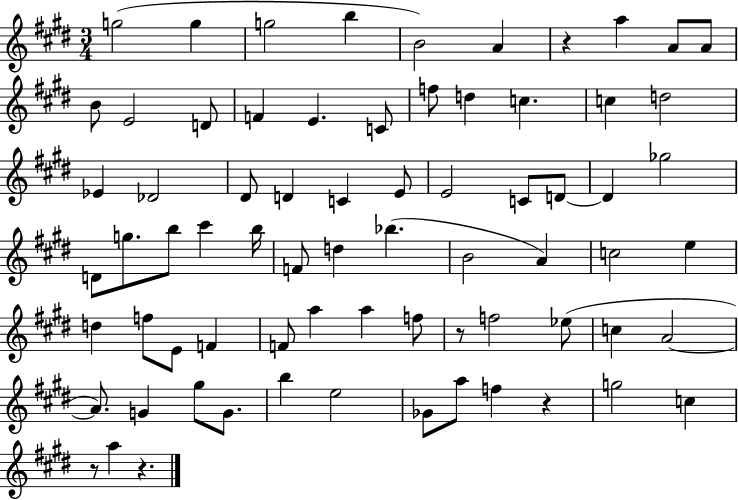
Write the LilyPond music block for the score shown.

{
  \clef treble
  \numericTimeSignature
  \time 3/4
  \key e \major
  g''2( g''4 | g''2 b''4 | b'2) a'4 | r4 a''4 a'8 a'8 | \break b'8 e'2 d'8 | f'4 e'4. c'8 | f''8 d''4 c''4. | c''4 d''2 | \break ees'4 des'2 | dis'8 d'4 c'4 e'8 | e'2 c'8 d'8~ | d'4 ges''2 | \break d'8 g''8. b''8 cis'''4 b''16 | f'8 d''4 bes''4.( | b'2 a'4) | c''2 e''4 | \break d''4 f''8 e'8 f'4 | f'8 a''4 a''4 f''8 | r8 f''2 ees''8( | c''4 a'2~ | \break a'8.) g'4 gis''8 g'8. | b''4 e''2 | ges'8 a''8 f''4 r4 | g''2 c''4 | \break r8 a''4 r4. | \bar "|."
}